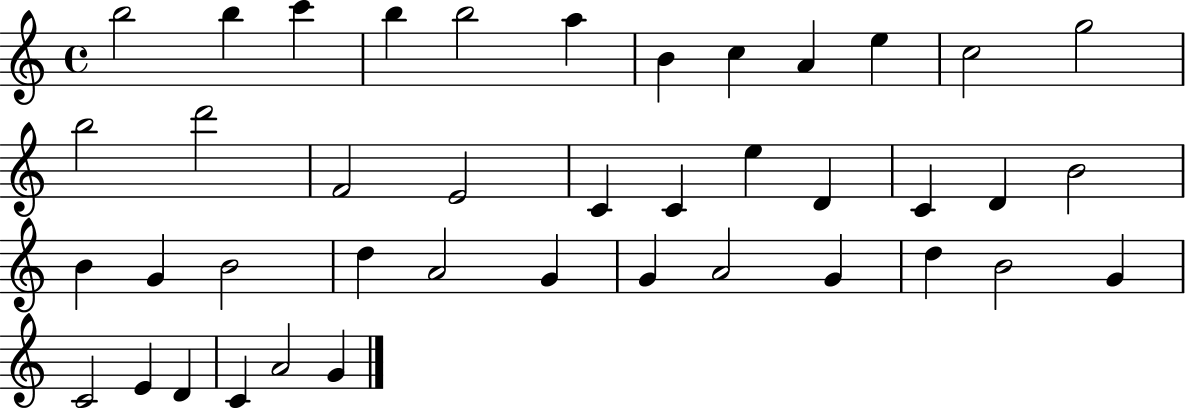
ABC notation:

X:1
T:
M:C
L:1/8
K:C
b4 b2 c'2 | b2 b4 a2 | B2 c2 A2 e2 | c4 g4 |
b4 d'4 | F4 E4 | C2 C2 e2 D2 | C2 D2 B4 |
B2 G2 B4 | d2 A4 G2 | G2 A4 G2 | d2 B4 G2 |
C4 E2 D2 | C2 A4 G2 |]